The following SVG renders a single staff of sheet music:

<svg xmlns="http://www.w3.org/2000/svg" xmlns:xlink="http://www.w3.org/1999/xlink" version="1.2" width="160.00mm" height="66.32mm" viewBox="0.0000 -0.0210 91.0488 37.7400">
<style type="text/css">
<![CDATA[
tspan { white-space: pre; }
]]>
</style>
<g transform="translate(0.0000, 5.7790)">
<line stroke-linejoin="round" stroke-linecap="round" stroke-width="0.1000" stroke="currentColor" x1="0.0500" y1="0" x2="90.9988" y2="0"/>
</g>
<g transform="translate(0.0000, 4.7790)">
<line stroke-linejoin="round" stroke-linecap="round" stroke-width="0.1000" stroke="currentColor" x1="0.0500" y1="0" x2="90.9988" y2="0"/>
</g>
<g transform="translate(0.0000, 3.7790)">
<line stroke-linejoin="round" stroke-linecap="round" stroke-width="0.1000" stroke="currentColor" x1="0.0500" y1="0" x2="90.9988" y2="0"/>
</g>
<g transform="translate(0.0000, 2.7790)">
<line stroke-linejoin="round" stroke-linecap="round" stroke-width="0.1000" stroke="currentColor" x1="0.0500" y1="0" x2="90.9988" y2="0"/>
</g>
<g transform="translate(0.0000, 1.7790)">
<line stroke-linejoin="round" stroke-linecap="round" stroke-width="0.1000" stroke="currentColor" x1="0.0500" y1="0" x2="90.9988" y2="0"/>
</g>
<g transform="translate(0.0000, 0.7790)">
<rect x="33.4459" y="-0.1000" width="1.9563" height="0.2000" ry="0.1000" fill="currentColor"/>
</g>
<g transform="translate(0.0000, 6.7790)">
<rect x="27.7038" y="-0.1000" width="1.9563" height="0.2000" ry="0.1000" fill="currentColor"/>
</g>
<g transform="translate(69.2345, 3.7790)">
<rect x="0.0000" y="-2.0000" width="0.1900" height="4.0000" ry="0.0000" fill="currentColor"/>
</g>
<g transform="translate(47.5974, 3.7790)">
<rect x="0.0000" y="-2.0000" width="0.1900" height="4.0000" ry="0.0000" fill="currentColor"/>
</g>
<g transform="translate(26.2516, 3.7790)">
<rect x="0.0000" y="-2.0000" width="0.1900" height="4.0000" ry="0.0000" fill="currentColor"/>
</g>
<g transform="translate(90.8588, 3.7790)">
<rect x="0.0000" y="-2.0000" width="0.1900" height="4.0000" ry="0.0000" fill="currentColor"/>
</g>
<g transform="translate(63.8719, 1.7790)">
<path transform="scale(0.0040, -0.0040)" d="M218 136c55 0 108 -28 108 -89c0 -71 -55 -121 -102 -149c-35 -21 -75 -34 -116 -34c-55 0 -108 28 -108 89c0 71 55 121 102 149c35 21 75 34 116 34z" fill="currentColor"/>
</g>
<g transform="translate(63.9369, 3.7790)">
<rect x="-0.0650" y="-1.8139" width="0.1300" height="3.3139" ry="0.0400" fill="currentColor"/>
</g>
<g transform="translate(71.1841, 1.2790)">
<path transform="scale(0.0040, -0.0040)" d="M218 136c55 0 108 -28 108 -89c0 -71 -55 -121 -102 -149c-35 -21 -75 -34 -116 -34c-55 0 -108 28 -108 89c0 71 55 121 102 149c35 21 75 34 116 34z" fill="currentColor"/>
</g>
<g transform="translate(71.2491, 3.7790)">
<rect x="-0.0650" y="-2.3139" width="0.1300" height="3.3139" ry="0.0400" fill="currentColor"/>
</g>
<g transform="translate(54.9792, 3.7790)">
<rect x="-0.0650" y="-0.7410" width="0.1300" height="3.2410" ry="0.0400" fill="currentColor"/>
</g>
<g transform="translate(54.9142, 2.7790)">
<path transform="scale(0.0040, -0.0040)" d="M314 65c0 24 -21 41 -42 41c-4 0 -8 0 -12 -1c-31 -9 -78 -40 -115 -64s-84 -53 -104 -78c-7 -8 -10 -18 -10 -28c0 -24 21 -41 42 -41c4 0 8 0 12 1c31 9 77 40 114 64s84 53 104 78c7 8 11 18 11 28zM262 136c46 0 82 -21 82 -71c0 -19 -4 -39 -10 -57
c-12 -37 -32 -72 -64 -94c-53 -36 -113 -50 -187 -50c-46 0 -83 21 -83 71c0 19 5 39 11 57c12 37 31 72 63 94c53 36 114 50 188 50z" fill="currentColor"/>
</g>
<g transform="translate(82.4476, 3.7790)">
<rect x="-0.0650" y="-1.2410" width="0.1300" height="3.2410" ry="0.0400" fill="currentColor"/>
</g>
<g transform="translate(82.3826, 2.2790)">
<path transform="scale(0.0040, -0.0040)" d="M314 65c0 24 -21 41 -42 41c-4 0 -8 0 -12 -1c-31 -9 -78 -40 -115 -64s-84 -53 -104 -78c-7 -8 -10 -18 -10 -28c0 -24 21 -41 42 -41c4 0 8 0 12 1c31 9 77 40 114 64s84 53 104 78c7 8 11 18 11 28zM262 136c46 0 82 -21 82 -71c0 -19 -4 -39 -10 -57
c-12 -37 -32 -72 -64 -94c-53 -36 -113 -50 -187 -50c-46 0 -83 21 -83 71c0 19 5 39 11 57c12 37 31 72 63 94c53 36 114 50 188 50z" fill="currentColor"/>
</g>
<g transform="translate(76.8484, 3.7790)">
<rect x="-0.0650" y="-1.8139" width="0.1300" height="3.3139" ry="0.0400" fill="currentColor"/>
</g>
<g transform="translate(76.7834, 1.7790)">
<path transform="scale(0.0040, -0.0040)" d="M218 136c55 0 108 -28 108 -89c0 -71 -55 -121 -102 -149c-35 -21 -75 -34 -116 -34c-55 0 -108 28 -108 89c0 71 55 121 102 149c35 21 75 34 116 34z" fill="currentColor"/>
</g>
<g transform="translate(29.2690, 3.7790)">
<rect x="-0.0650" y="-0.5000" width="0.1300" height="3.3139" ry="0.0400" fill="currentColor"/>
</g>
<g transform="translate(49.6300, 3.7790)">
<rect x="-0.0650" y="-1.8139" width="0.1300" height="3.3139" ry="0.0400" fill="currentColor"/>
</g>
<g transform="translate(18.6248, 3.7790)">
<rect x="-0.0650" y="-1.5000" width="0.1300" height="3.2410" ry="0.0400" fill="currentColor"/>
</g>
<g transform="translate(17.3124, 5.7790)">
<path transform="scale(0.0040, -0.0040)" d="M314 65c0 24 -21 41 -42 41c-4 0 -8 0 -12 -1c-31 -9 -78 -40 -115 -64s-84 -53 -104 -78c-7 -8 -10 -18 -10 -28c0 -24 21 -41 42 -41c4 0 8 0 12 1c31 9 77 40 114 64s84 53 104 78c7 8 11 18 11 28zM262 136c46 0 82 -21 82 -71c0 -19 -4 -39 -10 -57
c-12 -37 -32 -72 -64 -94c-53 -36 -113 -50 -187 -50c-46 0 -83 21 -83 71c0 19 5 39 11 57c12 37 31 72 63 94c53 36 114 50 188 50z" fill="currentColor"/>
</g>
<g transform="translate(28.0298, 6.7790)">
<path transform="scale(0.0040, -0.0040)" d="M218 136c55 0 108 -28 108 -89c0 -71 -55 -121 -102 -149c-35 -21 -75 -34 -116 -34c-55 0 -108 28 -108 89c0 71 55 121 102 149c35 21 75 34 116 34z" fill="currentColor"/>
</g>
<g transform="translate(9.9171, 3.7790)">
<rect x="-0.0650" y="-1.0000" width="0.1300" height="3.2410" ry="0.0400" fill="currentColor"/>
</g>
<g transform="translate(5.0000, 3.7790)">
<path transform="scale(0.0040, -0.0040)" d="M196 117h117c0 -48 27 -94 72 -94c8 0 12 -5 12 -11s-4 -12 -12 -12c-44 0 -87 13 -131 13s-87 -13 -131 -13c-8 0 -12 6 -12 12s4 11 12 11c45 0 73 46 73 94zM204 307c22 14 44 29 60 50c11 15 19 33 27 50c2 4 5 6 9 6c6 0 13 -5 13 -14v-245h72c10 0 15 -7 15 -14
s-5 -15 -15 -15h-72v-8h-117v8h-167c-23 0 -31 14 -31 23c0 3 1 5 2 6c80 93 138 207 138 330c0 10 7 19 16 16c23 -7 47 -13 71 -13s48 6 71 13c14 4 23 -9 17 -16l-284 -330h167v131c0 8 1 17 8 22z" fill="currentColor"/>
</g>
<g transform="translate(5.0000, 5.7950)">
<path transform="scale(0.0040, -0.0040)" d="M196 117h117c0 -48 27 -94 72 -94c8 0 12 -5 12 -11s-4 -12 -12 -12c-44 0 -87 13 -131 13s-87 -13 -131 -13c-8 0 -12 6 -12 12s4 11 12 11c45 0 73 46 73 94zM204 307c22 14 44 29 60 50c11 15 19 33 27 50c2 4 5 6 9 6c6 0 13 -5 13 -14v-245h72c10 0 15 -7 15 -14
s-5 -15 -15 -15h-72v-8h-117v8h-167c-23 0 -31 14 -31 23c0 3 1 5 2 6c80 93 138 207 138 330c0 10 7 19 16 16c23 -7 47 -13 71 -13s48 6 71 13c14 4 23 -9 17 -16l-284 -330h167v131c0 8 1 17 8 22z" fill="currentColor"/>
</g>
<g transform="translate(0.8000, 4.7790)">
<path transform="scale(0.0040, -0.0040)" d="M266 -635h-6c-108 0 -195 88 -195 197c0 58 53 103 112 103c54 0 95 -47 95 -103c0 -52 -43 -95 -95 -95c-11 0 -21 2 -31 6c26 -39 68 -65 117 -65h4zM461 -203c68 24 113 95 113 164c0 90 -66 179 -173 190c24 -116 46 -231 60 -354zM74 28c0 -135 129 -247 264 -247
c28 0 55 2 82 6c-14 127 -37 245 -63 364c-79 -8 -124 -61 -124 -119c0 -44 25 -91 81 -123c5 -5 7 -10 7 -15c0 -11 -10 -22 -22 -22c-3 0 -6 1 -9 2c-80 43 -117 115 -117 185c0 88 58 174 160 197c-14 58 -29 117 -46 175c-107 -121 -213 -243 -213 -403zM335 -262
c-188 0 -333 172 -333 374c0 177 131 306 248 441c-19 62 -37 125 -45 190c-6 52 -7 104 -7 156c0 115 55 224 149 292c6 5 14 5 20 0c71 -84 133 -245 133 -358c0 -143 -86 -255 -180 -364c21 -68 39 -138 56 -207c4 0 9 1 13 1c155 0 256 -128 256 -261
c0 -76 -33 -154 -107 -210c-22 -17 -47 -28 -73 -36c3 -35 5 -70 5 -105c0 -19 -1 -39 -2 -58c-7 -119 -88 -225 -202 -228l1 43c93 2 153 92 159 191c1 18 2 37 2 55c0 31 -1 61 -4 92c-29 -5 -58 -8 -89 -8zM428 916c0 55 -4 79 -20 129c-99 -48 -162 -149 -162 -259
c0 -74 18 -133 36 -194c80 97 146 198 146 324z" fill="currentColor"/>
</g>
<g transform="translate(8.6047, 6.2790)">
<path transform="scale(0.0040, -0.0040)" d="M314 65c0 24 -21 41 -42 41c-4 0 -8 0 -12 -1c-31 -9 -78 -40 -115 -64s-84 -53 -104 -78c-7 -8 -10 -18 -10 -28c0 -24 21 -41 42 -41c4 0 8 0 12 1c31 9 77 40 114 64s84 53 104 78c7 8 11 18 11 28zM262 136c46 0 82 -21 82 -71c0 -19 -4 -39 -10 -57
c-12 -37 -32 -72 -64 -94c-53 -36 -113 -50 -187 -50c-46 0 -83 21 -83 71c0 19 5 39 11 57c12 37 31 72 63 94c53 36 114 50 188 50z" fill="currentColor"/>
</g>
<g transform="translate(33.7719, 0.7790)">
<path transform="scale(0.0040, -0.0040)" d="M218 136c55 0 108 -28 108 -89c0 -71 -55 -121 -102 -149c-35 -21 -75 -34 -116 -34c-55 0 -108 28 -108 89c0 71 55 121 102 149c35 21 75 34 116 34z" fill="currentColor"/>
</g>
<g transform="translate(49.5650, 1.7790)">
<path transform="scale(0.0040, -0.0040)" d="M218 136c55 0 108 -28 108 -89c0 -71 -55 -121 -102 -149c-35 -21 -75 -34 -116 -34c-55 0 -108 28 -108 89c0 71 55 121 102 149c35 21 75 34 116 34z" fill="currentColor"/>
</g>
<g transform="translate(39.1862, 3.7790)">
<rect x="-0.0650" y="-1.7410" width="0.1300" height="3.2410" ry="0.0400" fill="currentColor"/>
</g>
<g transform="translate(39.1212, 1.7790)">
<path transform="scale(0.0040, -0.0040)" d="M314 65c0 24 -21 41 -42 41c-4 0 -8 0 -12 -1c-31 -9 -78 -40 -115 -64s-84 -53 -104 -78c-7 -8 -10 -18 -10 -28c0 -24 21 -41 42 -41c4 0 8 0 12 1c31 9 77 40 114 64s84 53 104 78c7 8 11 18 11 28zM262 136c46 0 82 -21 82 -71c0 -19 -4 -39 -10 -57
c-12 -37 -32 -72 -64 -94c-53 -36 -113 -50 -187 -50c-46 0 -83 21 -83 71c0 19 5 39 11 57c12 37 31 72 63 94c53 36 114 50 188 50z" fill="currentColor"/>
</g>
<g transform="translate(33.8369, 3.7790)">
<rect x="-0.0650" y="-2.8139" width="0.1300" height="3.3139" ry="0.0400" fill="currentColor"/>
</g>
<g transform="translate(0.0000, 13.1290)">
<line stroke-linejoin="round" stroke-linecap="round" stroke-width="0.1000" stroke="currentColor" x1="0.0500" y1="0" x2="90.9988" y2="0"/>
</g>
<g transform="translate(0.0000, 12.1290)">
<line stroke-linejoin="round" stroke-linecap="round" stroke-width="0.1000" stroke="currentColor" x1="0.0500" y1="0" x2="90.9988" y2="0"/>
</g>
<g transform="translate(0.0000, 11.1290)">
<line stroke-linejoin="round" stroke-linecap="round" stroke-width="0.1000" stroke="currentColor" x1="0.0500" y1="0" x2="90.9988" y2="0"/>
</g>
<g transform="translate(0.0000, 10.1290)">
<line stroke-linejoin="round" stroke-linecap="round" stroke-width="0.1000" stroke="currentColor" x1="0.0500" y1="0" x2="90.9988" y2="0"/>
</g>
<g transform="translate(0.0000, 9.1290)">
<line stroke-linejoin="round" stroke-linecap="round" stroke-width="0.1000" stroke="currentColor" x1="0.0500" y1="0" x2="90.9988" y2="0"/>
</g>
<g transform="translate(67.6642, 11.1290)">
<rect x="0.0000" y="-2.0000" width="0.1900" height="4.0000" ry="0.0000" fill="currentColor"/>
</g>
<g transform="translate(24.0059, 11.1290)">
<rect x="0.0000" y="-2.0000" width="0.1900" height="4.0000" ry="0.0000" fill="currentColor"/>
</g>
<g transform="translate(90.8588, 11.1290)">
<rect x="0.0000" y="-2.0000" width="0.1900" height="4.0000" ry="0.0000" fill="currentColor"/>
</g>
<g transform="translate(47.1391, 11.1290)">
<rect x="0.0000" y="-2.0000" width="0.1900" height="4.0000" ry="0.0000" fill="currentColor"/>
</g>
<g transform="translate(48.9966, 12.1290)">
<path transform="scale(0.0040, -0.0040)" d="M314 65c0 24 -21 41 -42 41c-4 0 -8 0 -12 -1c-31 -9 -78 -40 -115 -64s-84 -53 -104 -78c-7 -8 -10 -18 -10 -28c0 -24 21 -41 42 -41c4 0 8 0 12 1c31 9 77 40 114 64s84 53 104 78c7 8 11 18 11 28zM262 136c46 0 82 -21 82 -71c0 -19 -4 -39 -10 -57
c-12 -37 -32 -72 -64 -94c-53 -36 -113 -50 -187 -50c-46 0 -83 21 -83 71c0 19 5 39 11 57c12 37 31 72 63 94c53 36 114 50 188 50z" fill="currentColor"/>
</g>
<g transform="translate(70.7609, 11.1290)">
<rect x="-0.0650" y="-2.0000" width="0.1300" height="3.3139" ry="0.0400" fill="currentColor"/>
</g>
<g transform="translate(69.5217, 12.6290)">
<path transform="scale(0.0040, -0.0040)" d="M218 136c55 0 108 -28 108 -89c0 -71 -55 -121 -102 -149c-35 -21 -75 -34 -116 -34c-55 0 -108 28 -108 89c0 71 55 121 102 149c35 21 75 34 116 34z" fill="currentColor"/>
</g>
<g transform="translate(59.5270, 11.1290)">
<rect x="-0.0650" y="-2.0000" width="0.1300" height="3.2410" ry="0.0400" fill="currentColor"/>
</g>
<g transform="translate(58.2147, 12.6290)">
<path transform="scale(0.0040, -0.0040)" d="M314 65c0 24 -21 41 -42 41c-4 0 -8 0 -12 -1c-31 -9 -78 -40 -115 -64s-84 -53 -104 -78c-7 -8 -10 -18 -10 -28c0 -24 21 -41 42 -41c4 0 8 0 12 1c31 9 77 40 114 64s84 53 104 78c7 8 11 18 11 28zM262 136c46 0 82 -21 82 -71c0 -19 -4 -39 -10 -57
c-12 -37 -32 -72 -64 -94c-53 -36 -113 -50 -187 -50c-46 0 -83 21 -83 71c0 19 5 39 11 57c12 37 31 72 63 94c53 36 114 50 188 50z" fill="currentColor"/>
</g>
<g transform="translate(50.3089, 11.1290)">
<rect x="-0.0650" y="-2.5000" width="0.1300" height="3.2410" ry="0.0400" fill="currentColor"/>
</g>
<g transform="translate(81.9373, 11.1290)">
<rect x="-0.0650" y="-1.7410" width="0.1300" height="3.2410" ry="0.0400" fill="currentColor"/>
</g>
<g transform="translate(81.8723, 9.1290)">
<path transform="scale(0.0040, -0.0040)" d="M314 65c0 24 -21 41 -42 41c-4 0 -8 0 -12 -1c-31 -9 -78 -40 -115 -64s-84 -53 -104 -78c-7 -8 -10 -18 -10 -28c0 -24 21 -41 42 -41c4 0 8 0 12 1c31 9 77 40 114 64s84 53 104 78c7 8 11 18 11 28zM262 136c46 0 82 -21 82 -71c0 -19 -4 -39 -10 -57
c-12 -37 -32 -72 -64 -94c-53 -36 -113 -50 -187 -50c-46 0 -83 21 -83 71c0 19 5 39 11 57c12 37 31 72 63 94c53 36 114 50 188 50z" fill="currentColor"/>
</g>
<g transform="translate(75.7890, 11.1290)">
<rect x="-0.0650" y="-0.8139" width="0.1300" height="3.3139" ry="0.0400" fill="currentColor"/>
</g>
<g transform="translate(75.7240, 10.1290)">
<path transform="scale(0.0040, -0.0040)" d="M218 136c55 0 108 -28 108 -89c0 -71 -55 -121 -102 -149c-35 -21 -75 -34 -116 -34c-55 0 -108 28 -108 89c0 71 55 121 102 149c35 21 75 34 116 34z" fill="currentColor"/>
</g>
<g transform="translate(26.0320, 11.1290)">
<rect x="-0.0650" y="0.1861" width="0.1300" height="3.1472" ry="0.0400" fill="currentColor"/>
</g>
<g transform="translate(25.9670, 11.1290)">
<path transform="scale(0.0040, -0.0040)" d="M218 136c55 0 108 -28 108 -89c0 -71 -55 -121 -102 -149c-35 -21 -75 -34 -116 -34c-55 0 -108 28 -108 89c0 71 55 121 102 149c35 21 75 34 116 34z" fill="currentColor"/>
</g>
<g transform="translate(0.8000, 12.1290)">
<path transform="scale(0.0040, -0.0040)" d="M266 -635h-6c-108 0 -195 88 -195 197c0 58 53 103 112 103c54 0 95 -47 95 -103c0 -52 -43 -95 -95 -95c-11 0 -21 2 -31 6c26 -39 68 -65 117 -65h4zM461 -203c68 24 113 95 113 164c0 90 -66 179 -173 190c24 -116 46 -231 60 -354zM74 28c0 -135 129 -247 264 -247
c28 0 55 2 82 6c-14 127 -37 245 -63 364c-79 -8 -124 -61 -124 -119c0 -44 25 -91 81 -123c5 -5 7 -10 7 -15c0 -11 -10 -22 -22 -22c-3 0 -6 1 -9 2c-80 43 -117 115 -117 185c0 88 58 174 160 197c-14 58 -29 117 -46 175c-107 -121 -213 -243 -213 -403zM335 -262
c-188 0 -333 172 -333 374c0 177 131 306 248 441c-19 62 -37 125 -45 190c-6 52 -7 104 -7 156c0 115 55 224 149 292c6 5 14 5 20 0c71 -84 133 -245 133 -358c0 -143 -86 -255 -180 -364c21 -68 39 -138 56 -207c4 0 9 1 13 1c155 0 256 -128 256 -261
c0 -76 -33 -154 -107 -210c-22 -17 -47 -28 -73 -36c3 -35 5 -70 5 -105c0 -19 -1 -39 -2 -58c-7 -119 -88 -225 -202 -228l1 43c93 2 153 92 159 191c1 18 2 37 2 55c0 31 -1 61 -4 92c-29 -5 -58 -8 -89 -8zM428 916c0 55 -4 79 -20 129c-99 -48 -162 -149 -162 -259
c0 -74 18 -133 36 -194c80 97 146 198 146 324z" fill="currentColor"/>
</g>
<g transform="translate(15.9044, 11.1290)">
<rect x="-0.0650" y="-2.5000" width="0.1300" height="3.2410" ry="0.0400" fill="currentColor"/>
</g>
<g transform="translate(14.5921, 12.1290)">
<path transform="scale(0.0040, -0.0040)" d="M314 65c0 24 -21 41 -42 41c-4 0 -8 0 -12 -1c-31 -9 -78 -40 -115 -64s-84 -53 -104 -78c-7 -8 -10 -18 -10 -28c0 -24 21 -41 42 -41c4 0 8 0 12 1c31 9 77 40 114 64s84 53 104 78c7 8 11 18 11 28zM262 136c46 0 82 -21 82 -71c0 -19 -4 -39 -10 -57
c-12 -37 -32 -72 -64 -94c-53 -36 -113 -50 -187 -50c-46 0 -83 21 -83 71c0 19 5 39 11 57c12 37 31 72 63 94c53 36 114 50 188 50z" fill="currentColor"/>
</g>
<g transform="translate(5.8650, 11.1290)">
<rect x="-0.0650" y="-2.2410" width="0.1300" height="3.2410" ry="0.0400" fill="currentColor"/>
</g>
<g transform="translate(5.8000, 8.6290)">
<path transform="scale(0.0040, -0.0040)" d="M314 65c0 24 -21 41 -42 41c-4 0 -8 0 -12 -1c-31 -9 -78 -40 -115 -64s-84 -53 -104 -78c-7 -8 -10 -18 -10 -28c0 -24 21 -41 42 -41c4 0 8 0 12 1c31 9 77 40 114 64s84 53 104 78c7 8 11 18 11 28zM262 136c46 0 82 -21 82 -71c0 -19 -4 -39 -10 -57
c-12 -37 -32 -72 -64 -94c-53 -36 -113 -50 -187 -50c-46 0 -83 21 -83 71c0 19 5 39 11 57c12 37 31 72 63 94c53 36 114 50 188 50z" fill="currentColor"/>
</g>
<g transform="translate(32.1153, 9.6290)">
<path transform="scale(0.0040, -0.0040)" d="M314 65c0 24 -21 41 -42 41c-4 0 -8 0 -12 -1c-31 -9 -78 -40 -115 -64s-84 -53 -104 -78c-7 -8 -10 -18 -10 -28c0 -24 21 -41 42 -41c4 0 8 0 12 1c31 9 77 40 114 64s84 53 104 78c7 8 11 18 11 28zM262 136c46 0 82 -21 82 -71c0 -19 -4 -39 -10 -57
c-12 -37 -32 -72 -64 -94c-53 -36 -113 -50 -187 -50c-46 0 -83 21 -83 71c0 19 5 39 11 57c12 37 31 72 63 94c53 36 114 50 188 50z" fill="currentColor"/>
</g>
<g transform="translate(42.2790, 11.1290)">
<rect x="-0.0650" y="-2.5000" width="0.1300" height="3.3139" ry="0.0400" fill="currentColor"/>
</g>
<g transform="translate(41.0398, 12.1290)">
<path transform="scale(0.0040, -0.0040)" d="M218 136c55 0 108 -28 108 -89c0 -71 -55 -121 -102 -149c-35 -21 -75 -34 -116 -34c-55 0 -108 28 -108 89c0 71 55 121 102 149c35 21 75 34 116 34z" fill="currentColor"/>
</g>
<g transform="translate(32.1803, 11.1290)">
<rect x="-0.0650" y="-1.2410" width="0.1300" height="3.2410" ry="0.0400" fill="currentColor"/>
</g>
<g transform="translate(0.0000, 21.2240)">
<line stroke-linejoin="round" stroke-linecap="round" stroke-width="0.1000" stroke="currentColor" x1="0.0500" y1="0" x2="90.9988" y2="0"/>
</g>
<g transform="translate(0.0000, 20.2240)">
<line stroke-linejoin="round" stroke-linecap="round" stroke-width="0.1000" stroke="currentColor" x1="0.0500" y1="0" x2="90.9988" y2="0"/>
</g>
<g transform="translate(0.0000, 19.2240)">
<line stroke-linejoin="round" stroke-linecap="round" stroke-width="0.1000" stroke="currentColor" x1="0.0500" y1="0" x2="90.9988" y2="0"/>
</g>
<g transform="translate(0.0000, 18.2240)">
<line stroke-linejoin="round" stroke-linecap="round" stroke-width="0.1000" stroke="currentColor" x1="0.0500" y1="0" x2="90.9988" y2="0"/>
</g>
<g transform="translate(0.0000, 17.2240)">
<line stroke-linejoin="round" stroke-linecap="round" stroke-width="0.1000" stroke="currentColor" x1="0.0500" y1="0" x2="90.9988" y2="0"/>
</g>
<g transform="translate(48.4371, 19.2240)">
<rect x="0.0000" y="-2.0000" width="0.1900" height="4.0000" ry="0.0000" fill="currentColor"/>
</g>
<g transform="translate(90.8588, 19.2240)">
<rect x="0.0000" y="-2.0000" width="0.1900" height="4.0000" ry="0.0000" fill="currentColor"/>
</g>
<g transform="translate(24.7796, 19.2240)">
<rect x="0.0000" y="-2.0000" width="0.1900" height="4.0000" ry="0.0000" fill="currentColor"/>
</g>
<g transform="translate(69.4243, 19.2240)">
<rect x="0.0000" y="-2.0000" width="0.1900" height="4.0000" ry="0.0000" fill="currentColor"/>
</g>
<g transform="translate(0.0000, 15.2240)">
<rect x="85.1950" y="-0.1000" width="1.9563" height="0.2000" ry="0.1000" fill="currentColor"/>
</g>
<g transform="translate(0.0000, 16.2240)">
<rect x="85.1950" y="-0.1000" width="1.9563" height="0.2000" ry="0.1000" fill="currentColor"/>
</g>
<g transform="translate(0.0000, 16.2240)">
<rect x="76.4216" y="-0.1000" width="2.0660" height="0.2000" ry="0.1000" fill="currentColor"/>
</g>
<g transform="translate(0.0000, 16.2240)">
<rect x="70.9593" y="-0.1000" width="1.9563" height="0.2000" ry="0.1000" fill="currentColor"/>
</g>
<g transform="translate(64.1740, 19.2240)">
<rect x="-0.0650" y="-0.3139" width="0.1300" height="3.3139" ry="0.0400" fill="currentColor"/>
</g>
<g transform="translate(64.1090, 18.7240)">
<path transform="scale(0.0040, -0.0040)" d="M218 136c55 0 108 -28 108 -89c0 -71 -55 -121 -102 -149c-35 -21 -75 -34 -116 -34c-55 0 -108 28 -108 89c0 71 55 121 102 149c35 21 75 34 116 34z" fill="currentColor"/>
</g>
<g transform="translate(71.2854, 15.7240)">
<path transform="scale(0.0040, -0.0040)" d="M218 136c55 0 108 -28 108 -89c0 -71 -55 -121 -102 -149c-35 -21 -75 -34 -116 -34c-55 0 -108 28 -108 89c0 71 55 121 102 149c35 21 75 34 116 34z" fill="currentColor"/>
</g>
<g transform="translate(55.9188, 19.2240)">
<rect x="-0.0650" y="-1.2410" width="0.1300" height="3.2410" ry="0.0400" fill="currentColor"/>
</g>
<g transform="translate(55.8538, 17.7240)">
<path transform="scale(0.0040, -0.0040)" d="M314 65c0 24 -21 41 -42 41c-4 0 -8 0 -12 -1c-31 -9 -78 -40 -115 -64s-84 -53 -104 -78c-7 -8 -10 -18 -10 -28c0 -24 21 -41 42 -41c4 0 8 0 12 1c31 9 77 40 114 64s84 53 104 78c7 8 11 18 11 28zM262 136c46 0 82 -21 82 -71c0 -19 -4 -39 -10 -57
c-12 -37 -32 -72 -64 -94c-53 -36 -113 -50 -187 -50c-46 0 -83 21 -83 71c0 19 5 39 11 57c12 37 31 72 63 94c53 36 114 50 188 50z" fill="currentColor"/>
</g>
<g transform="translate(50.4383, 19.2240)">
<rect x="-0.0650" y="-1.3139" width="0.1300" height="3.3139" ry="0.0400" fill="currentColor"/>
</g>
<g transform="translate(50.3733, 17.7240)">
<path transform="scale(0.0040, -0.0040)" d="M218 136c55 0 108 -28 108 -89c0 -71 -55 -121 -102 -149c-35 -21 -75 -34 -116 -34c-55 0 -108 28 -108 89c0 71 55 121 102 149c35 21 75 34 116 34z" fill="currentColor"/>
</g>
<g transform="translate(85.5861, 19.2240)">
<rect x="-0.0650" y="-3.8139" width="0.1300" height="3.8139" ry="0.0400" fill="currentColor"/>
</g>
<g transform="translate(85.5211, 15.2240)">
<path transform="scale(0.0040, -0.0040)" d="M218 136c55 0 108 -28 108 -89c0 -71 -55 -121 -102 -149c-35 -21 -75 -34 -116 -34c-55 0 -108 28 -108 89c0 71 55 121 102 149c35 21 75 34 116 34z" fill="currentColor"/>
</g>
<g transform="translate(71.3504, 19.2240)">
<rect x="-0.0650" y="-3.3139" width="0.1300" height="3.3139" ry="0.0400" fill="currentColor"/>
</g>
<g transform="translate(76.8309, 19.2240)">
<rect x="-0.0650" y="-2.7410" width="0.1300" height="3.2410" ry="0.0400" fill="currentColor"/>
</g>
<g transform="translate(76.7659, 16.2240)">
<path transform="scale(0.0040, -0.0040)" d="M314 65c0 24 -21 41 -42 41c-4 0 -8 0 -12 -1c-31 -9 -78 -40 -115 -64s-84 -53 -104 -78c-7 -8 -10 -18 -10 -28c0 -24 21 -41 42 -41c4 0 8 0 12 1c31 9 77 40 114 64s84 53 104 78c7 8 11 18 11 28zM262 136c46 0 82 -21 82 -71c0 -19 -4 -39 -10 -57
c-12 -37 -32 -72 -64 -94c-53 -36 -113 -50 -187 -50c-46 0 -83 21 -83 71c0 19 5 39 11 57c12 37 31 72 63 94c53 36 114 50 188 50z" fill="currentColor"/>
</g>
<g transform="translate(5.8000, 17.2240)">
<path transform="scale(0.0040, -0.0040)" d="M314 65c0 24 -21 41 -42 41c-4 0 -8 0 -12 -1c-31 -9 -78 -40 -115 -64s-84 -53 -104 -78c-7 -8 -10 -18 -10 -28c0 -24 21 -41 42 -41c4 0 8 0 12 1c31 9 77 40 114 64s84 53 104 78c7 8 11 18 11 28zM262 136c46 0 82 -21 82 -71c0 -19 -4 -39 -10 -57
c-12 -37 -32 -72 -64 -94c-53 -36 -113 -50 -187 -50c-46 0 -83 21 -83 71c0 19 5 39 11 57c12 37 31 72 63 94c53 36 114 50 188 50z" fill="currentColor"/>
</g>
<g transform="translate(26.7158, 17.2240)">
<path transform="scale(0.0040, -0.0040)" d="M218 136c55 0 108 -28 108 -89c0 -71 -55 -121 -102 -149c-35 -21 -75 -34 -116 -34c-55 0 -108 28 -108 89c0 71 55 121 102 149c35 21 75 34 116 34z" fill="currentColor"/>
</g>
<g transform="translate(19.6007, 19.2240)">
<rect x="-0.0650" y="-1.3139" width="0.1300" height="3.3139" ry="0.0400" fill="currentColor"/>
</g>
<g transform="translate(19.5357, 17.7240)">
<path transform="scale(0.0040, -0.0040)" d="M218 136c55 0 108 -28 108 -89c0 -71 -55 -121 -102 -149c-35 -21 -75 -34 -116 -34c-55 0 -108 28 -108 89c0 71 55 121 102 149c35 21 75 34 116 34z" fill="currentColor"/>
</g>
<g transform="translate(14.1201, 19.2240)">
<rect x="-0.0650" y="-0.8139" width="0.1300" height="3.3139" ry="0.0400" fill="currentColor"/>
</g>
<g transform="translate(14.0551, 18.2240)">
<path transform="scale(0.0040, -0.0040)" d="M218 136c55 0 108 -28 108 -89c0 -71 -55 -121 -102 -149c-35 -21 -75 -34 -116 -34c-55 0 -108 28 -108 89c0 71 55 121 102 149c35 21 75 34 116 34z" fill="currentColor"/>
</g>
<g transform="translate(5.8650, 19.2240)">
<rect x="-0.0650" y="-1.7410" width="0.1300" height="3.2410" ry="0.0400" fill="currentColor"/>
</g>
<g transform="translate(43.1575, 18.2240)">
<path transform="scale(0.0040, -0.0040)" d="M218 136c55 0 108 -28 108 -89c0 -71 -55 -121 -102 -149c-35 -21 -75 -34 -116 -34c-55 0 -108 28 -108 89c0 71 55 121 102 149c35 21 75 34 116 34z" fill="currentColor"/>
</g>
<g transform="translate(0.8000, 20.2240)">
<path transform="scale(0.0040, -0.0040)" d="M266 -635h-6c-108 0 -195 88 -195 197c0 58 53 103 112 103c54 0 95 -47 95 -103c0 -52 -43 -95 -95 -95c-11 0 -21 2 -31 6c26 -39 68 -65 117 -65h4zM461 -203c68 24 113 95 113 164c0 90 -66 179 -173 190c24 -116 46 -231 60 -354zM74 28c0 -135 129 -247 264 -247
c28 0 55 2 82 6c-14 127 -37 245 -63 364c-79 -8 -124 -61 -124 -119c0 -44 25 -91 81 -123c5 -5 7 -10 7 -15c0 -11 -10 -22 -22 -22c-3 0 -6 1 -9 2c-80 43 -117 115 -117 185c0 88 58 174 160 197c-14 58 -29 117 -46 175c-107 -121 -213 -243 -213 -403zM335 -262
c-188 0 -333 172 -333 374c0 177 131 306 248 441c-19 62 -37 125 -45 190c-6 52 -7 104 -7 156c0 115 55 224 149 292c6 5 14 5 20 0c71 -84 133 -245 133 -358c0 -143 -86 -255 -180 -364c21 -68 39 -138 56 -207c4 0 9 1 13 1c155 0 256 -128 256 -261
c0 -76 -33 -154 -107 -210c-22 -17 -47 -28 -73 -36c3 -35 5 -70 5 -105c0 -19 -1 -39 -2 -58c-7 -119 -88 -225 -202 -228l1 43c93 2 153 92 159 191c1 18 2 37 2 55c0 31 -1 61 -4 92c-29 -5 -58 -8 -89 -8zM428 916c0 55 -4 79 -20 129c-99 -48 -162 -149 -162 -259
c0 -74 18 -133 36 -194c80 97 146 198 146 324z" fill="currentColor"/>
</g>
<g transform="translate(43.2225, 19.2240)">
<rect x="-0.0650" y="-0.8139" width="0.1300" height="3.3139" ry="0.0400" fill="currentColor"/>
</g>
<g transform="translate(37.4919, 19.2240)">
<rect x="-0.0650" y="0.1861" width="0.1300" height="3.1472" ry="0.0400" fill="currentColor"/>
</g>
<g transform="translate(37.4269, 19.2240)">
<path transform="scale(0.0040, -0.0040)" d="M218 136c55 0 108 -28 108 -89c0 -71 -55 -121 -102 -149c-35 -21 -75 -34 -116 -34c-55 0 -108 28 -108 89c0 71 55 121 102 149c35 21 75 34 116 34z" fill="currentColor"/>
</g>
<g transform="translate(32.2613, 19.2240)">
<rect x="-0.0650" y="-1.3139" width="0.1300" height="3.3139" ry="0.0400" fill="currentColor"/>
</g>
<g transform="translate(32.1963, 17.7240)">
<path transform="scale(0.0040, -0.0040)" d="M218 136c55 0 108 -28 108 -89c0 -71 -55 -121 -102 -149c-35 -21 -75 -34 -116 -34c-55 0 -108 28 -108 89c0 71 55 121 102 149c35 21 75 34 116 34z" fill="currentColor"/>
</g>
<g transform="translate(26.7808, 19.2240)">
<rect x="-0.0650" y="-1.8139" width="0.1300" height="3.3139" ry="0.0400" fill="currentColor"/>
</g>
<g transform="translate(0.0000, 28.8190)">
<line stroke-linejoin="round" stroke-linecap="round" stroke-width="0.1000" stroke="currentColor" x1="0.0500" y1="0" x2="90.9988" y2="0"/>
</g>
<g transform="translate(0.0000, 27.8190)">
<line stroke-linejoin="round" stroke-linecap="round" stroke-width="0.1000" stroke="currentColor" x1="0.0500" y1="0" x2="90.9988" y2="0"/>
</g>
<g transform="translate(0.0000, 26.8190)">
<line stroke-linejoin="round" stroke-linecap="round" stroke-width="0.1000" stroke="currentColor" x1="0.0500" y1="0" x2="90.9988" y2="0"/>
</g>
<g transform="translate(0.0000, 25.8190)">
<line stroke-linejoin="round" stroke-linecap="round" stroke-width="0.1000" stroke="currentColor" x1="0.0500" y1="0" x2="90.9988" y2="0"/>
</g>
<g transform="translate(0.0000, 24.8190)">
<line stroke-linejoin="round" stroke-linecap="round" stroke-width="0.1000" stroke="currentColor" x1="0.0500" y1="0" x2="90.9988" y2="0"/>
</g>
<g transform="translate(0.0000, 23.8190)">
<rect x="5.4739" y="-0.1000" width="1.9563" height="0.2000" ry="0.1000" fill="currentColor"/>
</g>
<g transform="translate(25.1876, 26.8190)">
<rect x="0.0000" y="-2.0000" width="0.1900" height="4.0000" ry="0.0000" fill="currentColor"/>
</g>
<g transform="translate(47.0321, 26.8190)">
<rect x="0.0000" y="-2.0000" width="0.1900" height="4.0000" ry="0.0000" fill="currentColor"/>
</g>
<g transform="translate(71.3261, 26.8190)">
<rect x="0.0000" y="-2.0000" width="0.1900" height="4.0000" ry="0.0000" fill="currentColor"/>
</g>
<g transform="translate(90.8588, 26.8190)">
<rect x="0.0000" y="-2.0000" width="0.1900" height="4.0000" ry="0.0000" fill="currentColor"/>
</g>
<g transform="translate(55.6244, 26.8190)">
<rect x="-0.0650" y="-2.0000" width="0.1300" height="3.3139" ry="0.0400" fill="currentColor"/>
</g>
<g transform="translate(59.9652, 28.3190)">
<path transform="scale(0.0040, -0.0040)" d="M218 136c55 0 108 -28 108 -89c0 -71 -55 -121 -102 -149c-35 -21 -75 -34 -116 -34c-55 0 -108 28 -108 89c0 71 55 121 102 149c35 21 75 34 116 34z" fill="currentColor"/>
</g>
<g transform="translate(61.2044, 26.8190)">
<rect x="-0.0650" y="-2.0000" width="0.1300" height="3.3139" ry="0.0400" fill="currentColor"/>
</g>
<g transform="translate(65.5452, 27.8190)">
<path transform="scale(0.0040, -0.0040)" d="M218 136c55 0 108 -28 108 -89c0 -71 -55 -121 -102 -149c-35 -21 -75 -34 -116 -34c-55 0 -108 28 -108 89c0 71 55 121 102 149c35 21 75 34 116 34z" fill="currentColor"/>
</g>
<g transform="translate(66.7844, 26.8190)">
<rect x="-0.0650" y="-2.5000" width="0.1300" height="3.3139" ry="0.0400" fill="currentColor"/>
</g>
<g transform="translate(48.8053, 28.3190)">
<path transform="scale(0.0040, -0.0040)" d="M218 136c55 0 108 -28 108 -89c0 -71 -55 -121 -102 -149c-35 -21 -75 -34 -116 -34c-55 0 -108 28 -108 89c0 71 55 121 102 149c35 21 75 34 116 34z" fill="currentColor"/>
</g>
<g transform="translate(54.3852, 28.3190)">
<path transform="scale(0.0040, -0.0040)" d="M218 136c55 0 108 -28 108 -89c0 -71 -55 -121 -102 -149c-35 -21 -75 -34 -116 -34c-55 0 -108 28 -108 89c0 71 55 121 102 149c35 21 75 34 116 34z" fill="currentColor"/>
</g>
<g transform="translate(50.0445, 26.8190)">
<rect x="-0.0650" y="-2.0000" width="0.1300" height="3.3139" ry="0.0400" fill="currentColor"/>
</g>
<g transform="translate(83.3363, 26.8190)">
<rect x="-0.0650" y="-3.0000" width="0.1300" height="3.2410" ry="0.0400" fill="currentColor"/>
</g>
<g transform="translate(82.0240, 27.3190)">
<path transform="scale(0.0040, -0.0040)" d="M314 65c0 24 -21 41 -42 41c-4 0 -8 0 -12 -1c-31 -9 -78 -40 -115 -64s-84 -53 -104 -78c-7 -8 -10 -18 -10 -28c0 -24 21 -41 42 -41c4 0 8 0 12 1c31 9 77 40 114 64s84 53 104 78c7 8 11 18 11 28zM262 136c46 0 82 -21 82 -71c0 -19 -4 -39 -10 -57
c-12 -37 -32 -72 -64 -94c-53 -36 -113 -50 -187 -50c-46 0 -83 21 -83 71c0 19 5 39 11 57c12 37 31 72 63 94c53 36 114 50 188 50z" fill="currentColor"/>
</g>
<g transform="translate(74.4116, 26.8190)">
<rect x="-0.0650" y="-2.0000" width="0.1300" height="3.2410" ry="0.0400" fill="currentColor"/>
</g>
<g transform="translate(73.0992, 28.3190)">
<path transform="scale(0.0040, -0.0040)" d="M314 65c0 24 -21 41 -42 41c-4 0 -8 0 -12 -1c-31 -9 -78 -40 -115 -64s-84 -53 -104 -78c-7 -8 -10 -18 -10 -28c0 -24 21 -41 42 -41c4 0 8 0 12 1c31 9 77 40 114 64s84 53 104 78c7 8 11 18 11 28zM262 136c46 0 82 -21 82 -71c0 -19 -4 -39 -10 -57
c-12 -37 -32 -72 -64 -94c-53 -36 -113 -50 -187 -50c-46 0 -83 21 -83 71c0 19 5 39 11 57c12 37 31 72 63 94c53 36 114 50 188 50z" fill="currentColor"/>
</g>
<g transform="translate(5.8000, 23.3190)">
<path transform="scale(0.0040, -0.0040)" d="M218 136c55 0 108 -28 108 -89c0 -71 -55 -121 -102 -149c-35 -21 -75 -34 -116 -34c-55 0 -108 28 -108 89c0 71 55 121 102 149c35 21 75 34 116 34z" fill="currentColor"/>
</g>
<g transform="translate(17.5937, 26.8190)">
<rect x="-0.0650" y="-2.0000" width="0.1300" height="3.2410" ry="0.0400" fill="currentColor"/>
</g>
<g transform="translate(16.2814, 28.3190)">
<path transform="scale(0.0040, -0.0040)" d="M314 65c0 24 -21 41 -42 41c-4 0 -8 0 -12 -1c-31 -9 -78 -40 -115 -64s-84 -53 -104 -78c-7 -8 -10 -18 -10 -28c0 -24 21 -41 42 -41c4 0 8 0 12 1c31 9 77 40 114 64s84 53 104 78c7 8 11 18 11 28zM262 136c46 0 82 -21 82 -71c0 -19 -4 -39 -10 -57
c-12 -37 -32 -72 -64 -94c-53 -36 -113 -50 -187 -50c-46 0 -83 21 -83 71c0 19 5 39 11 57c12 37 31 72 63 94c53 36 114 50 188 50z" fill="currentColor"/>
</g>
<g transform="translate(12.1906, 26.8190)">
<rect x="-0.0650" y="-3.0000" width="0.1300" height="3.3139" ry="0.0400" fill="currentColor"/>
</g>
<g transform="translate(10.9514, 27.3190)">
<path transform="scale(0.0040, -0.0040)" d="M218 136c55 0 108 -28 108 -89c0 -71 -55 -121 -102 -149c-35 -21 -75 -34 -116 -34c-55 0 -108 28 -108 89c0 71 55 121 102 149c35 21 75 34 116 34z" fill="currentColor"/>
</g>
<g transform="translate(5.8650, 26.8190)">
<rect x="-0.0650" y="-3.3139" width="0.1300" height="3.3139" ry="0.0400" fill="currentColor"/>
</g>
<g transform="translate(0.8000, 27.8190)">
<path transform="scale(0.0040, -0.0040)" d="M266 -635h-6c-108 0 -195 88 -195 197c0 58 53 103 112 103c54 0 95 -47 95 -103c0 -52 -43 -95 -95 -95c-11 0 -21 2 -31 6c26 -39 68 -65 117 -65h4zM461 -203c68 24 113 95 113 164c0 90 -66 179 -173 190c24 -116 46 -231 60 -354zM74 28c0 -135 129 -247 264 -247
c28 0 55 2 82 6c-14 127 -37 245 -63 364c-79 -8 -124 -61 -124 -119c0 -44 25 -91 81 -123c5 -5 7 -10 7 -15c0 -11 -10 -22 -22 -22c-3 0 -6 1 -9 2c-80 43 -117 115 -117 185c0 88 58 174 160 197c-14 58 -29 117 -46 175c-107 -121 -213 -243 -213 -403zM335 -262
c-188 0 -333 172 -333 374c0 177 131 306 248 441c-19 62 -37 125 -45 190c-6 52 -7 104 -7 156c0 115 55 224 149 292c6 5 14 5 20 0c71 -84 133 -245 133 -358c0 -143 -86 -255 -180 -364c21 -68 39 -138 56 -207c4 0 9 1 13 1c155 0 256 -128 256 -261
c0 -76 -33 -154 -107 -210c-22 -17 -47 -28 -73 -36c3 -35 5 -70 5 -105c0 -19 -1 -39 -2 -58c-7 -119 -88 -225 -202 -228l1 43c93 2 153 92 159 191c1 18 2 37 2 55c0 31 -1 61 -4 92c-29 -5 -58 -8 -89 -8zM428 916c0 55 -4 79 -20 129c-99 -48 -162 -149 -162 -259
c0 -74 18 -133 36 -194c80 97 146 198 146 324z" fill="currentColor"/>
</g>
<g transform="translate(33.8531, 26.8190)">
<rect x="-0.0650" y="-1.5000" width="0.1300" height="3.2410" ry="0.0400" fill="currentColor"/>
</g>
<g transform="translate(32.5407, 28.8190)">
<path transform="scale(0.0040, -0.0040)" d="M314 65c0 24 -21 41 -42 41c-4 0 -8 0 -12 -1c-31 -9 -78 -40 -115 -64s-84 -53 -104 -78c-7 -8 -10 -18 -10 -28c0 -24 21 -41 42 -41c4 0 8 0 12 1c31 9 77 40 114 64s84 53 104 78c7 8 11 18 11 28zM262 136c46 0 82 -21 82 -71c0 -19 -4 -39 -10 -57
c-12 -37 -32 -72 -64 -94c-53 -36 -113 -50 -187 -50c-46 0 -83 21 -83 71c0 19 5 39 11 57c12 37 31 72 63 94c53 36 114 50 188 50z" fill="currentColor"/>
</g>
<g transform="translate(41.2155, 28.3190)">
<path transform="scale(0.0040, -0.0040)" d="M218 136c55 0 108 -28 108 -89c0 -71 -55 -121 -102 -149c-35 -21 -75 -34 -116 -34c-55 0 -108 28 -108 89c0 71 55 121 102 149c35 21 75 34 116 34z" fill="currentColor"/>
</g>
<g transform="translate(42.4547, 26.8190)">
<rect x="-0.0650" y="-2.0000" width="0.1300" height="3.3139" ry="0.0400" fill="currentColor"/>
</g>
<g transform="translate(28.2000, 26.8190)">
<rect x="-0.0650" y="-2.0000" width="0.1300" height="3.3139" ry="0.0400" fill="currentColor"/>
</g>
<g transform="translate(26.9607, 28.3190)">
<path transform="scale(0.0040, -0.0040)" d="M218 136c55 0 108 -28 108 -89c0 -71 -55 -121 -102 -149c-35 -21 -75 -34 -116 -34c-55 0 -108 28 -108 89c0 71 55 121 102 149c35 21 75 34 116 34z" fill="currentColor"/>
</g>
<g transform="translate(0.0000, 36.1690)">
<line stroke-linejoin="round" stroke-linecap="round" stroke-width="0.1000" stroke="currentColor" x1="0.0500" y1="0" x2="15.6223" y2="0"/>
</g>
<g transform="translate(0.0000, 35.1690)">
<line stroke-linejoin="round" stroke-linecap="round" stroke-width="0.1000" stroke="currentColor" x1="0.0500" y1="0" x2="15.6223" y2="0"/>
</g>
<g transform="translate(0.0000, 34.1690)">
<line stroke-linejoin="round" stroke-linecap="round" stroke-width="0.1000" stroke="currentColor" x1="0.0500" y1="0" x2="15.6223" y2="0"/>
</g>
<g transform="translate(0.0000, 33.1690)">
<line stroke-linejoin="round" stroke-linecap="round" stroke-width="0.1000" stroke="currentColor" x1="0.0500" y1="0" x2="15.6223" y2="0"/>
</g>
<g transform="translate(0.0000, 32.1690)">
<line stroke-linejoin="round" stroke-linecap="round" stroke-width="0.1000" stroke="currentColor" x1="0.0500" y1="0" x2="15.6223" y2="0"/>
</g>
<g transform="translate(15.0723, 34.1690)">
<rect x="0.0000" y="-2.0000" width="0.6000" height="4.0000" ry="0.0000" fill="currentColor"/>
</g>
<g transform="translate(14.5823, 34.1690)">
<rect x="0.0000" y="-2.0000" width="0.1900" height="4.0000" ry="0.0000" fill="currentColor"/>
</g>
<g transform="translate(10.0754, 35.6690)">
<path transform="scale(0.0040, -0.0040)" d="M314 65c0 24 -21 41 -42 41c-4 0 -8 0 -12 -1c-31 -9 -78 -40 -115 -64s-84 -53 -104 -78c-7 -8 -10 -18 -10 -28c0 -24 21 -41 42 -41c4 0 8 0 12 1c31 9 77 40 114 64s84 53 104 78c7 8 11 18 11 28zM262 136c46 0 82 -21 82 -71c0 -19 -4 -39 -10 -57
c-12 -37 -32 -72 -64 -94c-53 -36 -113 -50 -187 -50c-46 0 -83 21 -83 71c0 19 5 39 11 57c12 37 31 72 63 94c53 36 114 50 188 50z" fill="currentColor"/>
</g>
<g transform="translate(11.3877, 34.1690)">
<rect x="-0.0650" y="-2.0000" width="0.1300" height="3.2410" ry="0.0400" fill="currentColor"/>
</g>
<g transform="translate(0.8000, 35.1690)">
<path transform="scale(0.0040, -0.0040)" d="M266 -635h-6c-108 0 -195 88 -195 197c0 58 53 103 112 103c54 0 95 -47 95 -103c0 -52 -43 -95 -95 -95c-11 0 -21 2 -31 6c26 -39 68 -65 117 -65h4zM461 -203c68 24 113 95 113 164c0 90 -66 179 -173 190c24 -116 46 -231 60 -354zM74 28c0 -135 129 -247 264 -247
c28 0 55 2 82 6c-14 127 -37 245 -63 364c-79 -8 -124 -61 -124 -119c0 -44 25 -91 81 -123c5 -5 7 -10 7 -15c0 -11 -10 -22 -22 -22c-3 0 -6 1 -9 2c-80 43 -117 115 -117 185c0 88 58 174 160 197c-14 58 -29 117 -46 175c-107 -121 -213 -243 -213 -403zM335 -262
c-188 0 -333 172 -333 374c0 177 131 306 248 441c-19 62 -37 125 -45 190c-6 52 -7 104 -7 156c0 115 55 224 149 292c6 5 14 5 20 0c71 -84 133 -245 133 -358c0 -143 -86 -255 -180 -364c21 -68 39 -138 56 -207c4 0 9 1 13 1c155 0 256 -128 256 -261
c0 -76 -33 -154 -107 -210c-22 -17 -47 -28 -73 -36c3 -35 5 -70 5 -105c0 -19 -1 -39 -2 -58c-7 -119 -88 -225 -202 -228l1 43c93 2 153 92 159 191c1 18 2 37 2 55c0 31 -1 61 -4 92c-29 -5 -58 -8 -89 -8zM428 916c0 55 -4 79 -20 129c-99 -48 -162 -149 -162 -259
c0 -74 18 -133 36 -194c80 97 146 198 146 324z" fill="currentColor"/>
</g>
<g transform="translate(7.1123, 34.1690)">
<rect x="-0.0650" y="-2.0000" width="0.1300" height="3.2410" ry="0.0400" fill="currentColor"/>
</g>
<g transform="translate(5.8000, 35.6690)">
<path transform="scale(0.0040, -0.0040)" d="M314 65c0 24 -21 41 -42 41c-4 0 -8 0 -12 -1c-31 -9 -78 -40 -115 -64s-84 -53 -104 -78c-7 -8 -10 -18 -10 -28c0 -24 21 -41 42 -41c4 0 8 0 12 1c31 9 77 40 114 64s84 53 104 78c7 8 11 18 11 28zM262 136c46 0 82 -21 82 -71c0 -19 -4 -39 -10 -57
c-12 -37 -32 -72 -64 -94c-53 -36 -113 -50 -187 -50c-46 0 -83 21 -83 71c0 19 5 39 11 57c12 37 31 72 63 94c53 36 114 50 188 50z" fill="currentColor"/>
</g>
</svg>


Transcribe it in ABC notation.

X:1
T:
M:4/4
L:1/8
K:C
D4 E4 | C2 a2 f4 | f2 d4 f2 | g2 f2 e4 |
g4 G4 | B2 e4 G2 | G4 F4 | F2 d2 f4 |
f4 d2 e2 | f2 e2 B2 d2 | e2 e4 c2 | b2 a4 c'2 |
b2 A2 F4 | F2 E4 F2 | F2 F2 F2 G2 | F4 A4 |
F4 F4 |]